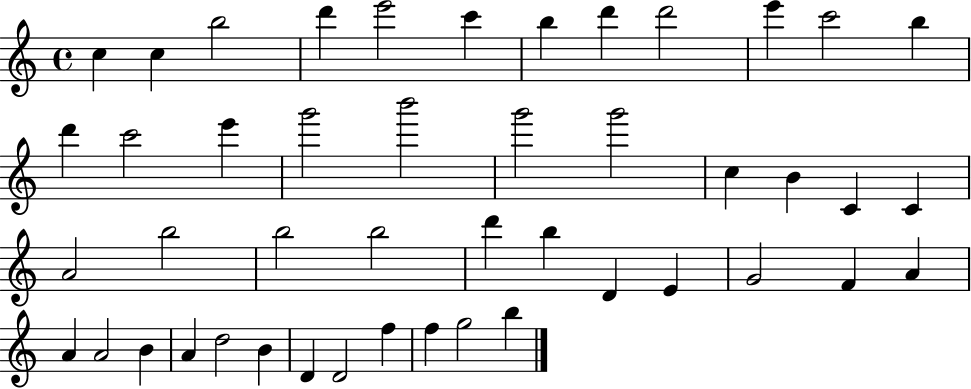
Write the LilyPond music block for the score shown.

{
  \clef treble
  \time 4/4
  \defaultTimeSignature
  \key c \major
  c''4 c''4 b''2 | d'''4 e'''2 c'''4 | b''4 d'''4 d'''2 | e'''4 c'''2 b''4 | \break d'''4 c'''2 e'''4 | g'''2 b'''2 | g'''2 g'''2 | c''4 b'4 c'4 c'4 | \break a'2 b''2 | b''2 b''2 | d'''4 b''4 d'4 e'4 | g'2 f'4 a'4 | \break a'4 a'2 b'4 | a'4 d''2 b'4 | d'4 d'2 f''4 | f''4 g''2 b''4 | \break \bar "|."
}